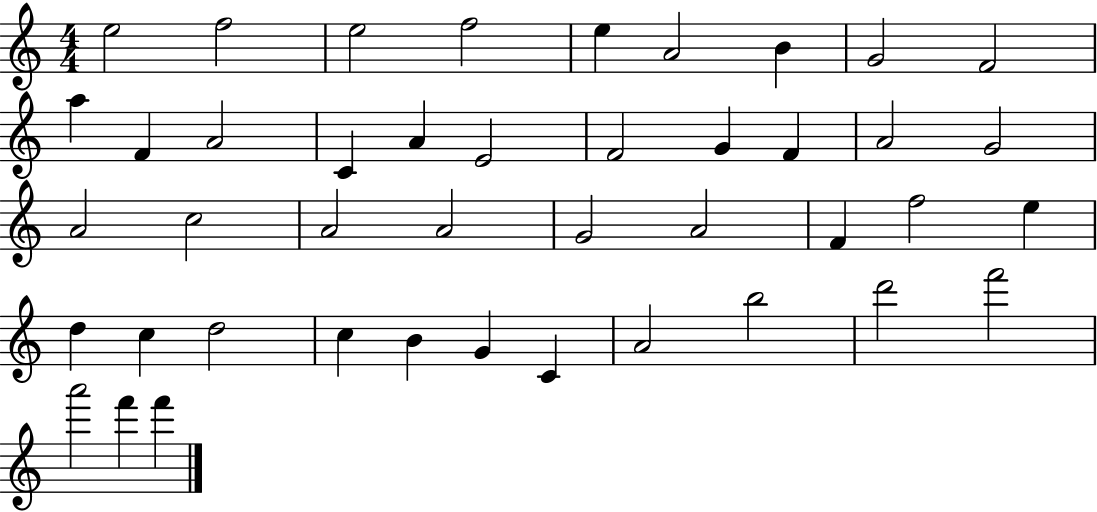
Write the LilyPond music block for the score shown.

{
  \clef treble
  \numericTimeSignature
  \time 4/4
  \key c \major
  e''2 f''2 | e''2 f''2 | e''4 a'2 b'4 | g'2 f'2 | \break a''4 f'4 a'2 | c'4 a'4 e'2 | f'2 g'4 f'4 | a'2 g'2 | \break a'2 c''2 | a'2 a'2 | g'2 a'2 | f'4 f''2 e''4 | \break d''4 c''4 d''2 | c''4 b'4 g'4 c'4 | a'2 b''2 | d'''2 f'''2 | \break a'''2 f'''4 f'''4 | \bar "|."
}